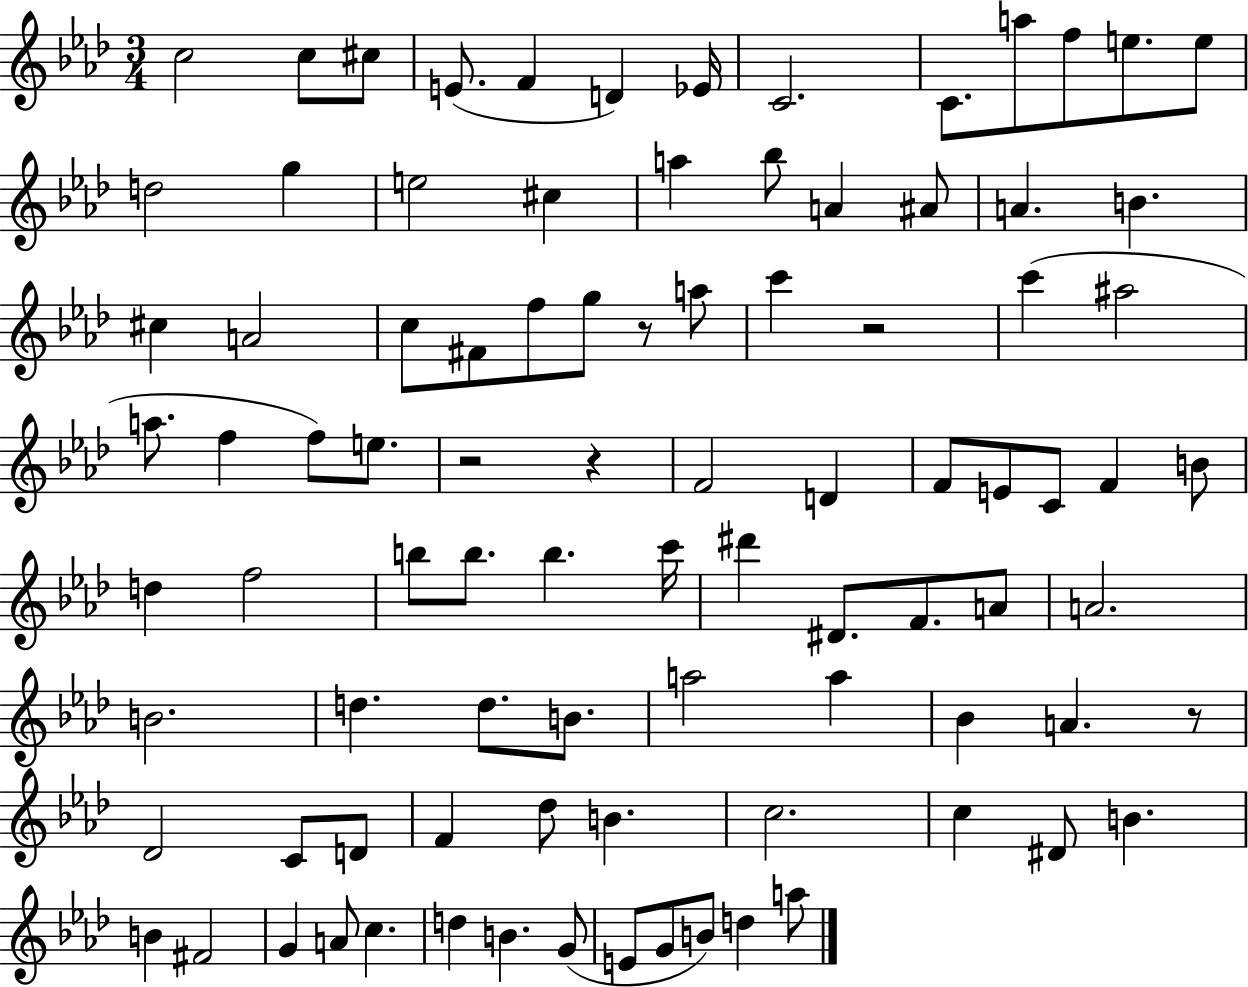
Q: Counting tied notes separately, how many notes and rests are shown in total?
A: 91